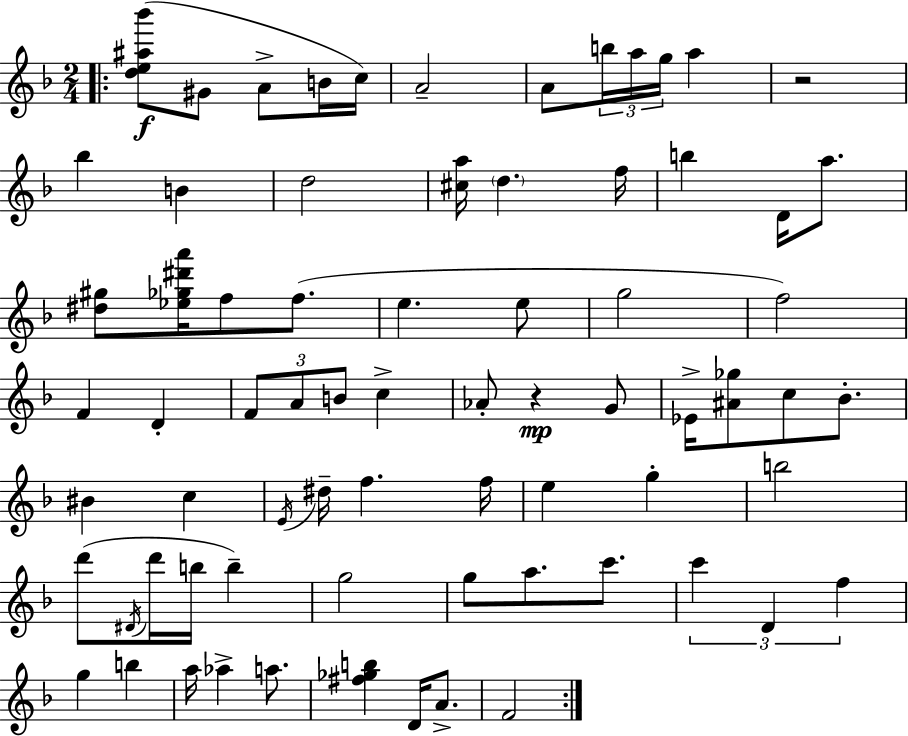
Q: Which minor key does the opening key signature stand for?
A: D minor